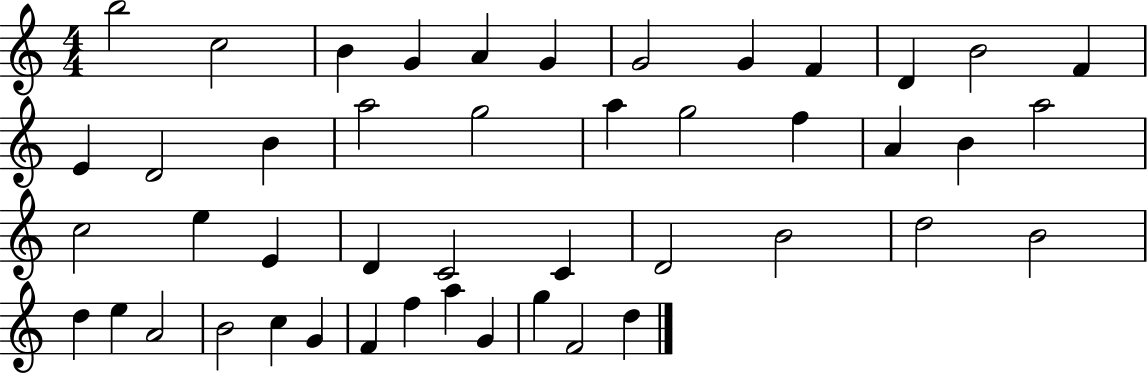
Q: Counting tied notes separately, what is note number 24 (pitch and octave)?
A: C5